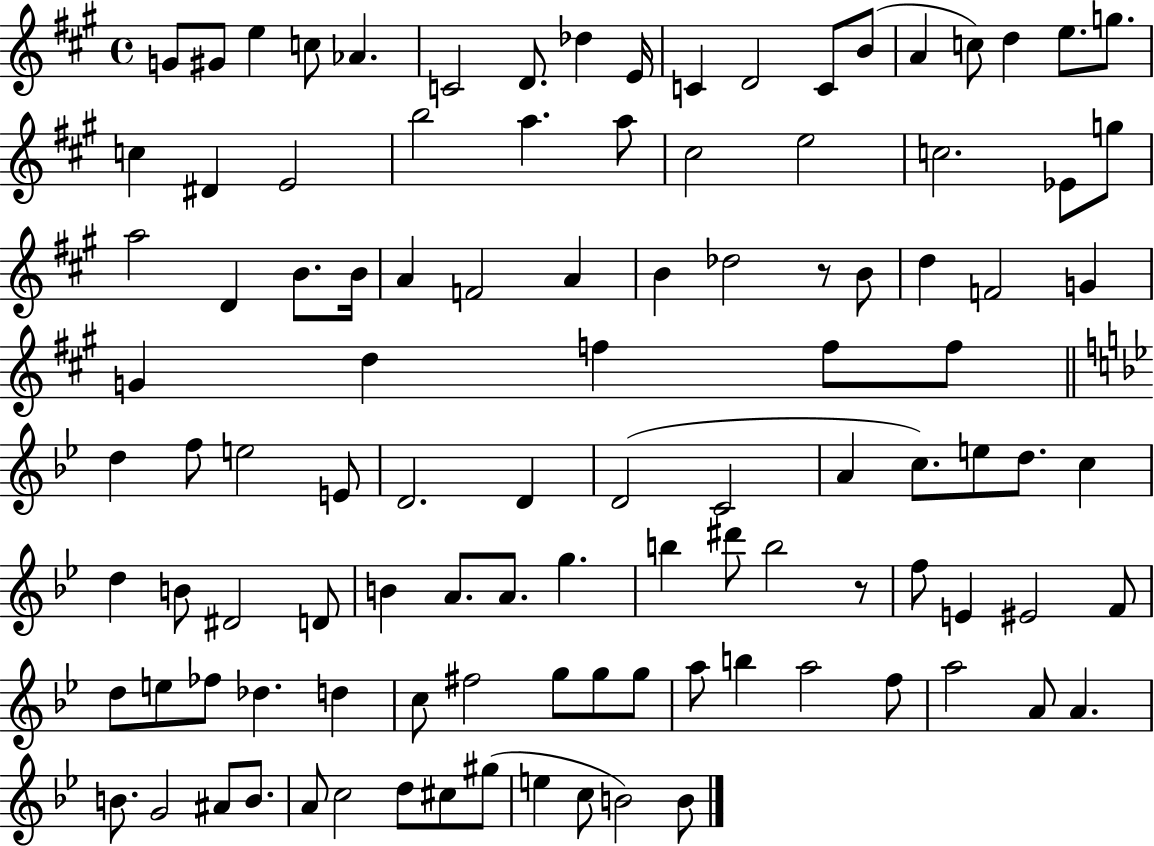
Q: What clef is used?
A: treble